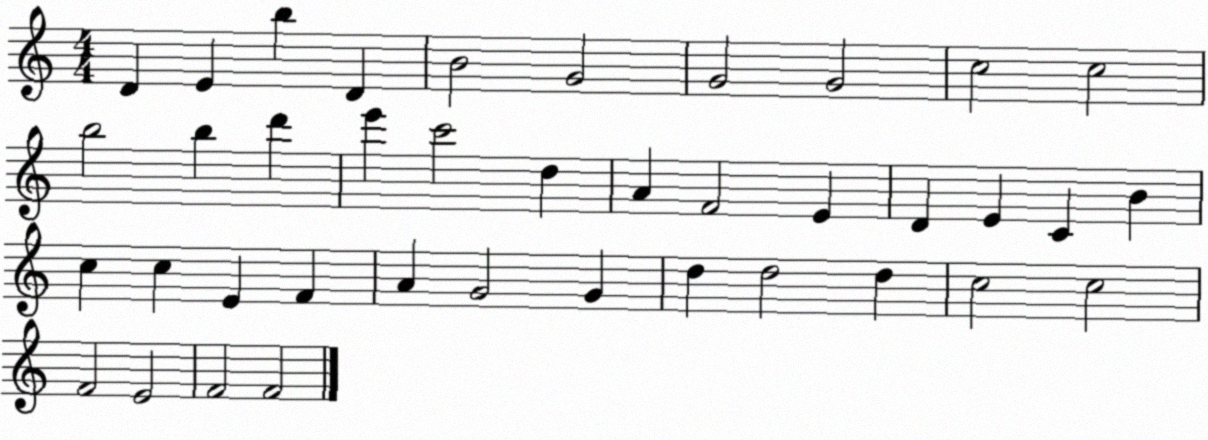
X:1
T:
M:4/4
L:1/8
K:C
D2 E2 b2 D2 | B4 G4 | G4 G4 | c4 c4 |
b4 b2 d'2 | e'2 c'4 d2 | A2 F4 E2 | D2 E2 C2 B2 |
c2 c2 E2 F2 | A2 G4 G2 | d2 d4 d2 | c4 c4 |
F4 E4 | F4 F4 |]